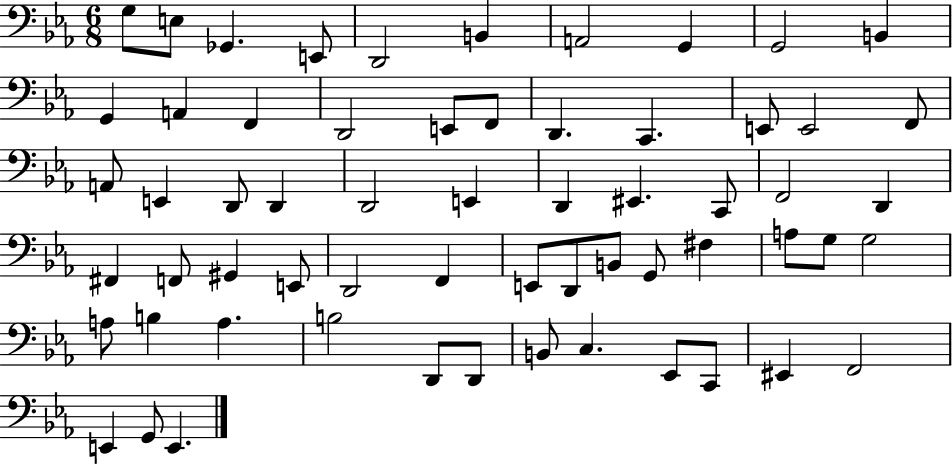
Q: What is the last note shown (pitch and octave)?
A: E2